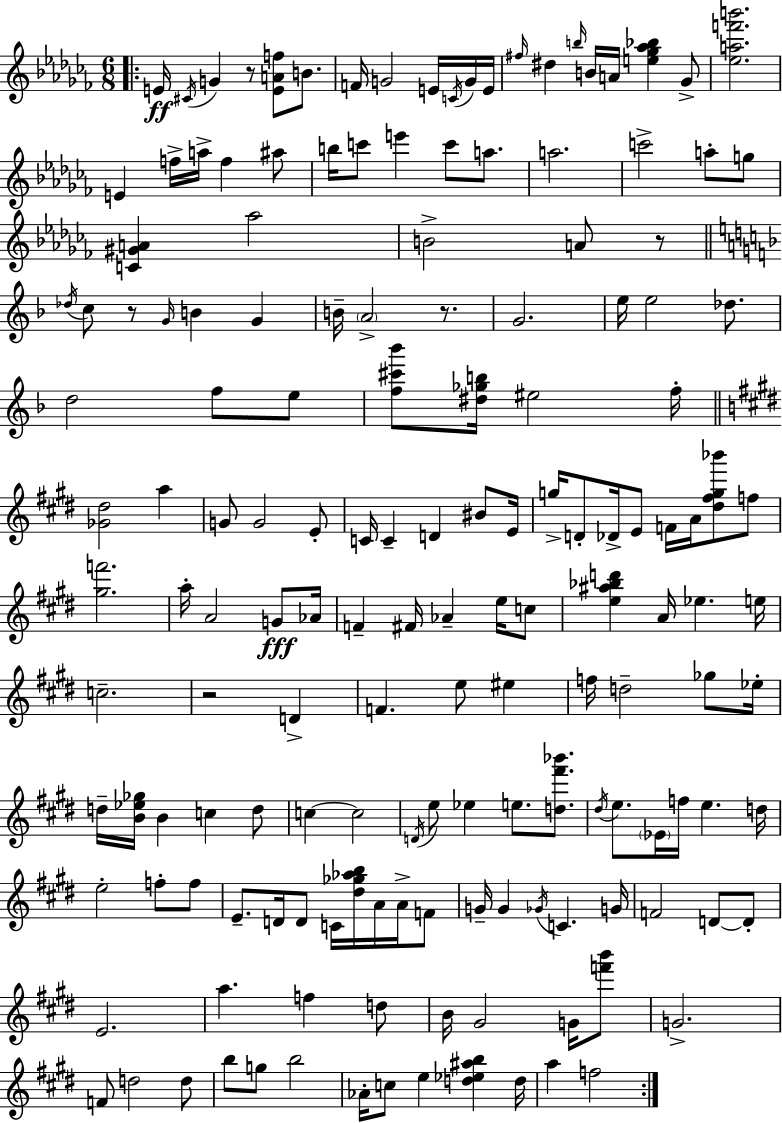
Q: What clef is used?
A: treble